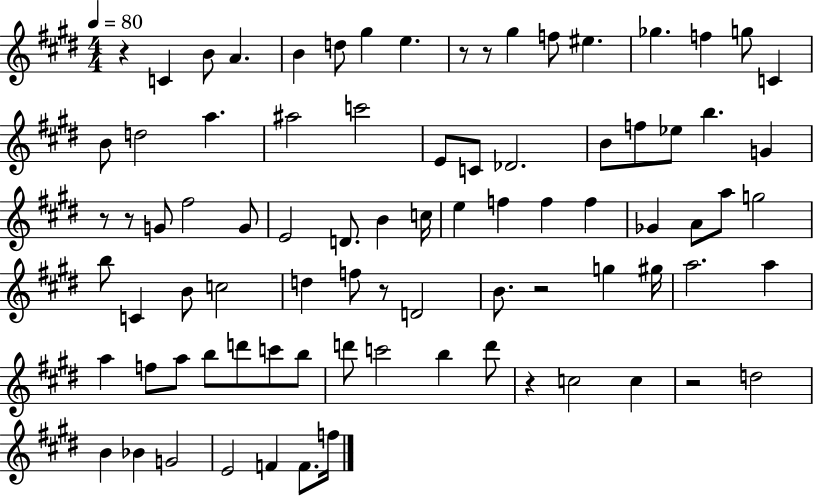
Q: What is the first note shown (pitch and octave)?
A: C4